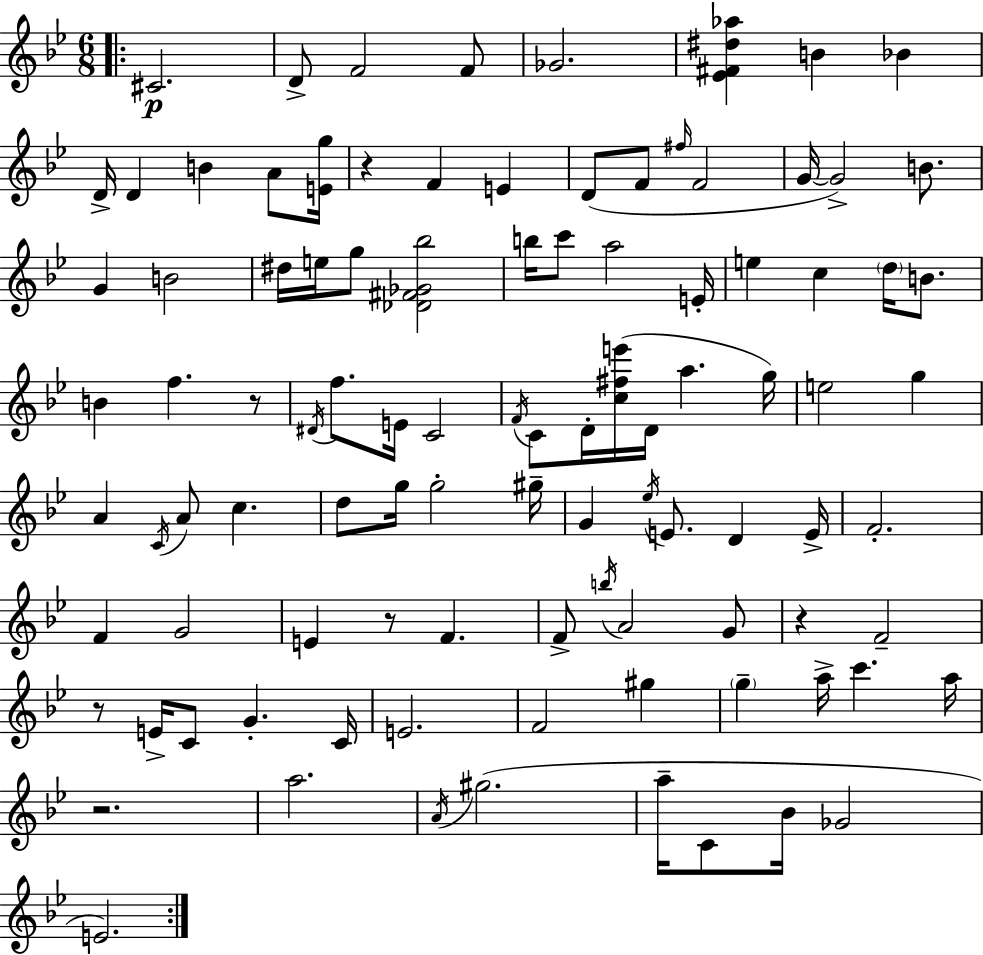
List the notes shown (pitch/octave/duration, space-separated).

C#4/h. D4/e F4/h F4/e Gb4/h. [Eb4,F#4,D#5,Ab5]/q B4/q Bb4/q D4/s D4/q B4/q A4/e [E4,G5]/s R/q F4/q E4/q D4/e F4/e {F#5/s} F4/h G4/s G4/h B4/e. G4/q B4/h D#5/s E5/s G5/e [Db4,F#4,Gb4,Bb5]/h B5/s C6/e A5/h E4/s E5/q C5/q D5/s B4/e. B4/q F5/q. R/e {D#4/s} F5/e. E4/s C4/h {F4/s} C4/e D4/s [C5,F#5,E6]/s D4/s A5/q. G5/s E5/h G5/q A4/q {C4/s} A4/e C5/q. D5/e G5/s G5/h G#5/s G4/q {Eb5/s} E4/e. D4/q E4/s F4/h. F4/q G4/h E4/q R/e F4/q. F4/e {B5/s} A4/h G4/e R/q F4/h R/e E4/s C4/e G4/q. C4/s E4/h. F4/h G#5/q G5/q A5/s C6/q. A5/s R/h. A5/h. {A4/s} G#5/h. A5/s C4/e Bb4/s Gb4/h E4/h.